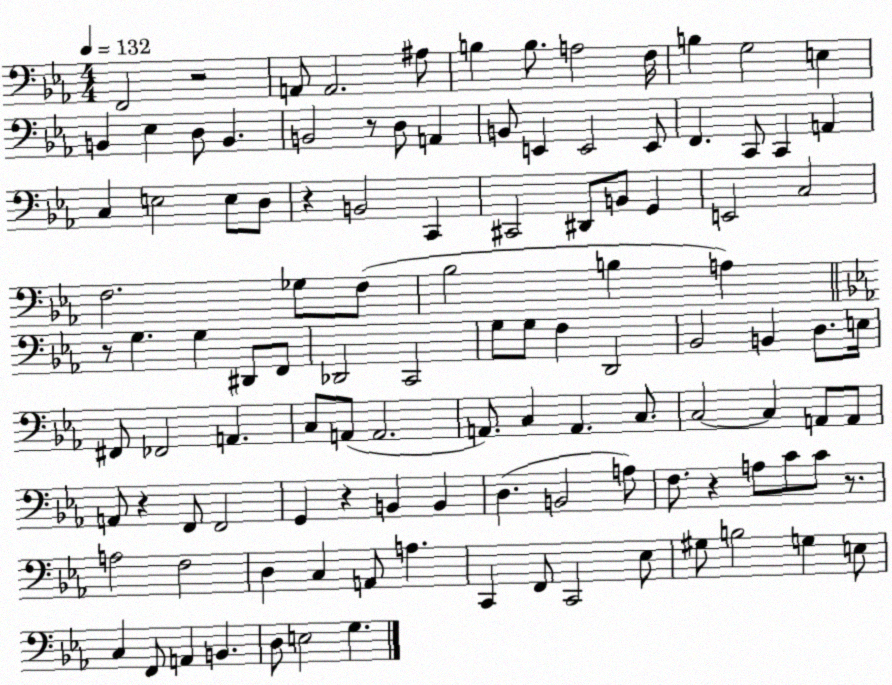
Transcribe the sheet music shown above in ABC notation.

X:1
T:
M:4/4
L:1/8
Q:1/4=132
K:Eb clef=bass
F,,4 z4 | =A,, =A,,6 ^A, | =B,2 =B,3/2 =A,4 F,/2 | =B,2 G,4 =E,2 |
=B,,2 E,2 D, =B,,3 | =B,,4 z D, =A,,2 | =B,, =E,,2 =E,,4 =E,, | F,,3 C,, C,,2 =A,,2 |
C,2 =E,4 =E, D, | z2 =B,,4 C,,2 | ^C,,4 ^D,, =B,, G,,2 | =E,,4 C,4 |
F,6 _G, (F, | B,4 =B,2 =A,2) ||
K:Eb clef=bass
z G,3 G,2 ^D,, F,, | _D,,4 C,,4 | G, G, F,2 D,,4 | B,,4 =B,,2 D,3/2 =E,/2 |
^F,, _F,,4 =A,,3 | C, (=A,, =A,,6 | =A,,3/2) C,2 =A,,3 C,3/2 | C,4- C,2 =A,, =A,, |
=A,, z2 F,, F,,4 | G,,2 z2 =B,,2 =B,,2 | (D,3 =B,,4 =A,) | F,3/2 z2 =A, C C z3/2 |
=A,4 F,4 | D,2 C,2 =A,, =A,3 | C,,2 F,, C,,4 E, | ^G, =B,4 =G,2 =E, |
C,2 F,, =A,,2 =B,,3 | D, =E,4 G,3 |]